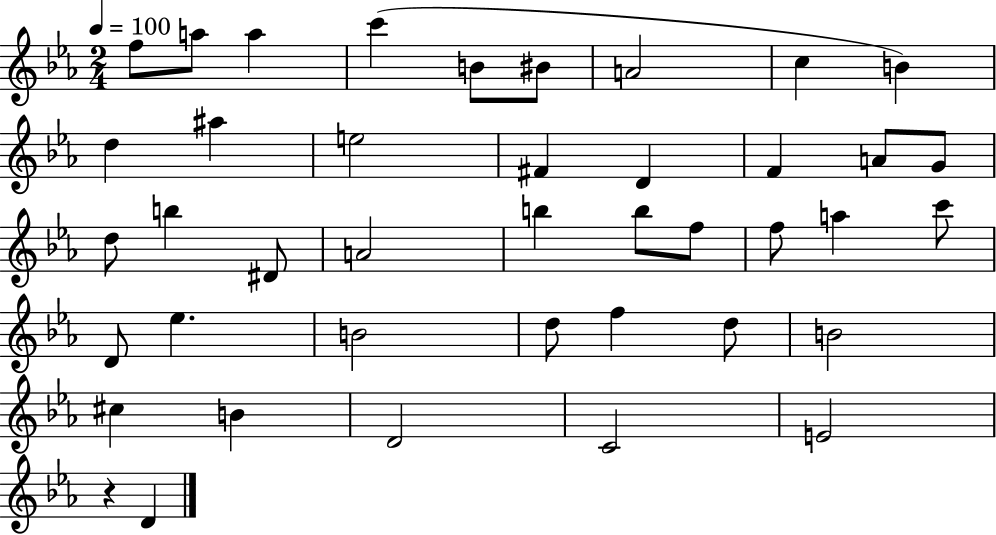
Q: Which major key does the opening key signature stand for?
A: Eb major